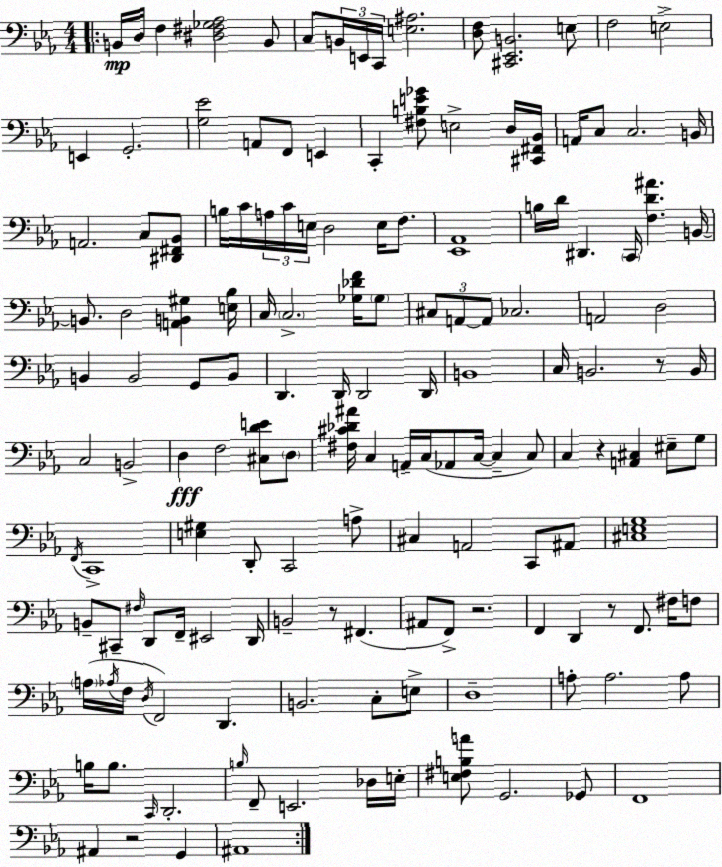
X:1
T:
M:4/4
L:1/8
K:Eb clef=bass
|: !mp!=B,,/2 D,/2 F,2 [^D,^F,_G,A,]4 =B,, | C, (3=B,,/2 =E,,/2 C,,/2 [=E,^A,]6 | [D,F,] [^C,,E,,=B,,]6 =E, | F,4 !accent!=E,4 |
=E,,2 .G,,6 | [G,E]4 =A,, F,, =E,,2 | .C,,2 [^F,=B,=E_G] !accent!=E,4 D,/2 [^C,,^F,,_B,,]/2 | =A,,/2 C, C,6 =B,,/2 |
=A,,6 C, [^D,,^F,,B,,] | =B,/2 C/2 (3=A,/2 C/2 =E,/2 D,4 =E,/2 F,3/2 | [E,,A,,]8 | =B,/2 D/2 ^D,,3 C,,/2 [F,=D^A]3 =B,,/2- |
=B,,3/2 D,4 [=A,,=B,,^G,]2 [=E,_B,]/2 | C,/2 !accent!C,6 [_G,_DF]/2 _G, | (3^C, =A,,- =A,, _C,6 | =A,,4 D,4 |
=B,,2 =B,,4 G,, =B,, | D,,3 D,,/2 D,,4 D,,/2 | =B,,8 | C,/2 =B,,6 z =B,,/2 |
C,4 !accent!=B,,4 | !fff!D,2 F,4 [^C,D=E] D, | [^F,^C_D^A]/2 =C,2 !tenuto!=A,,/2 (=C,/2 _A,, =C,/2- !tenuto!=C,2 =C,) | C,2 z2 [=A,,^C,]2 !tenuto!^E, G, |
{/F,,/2} !accent!C,,8 | [=E,^G,]2 .D,, C,,4 !accent!=A, | ^C,2 =A,,4 =C,, ^A,, | [^C,=E,G,]8 |
!tenuto!=B,, !tenuto!^C,, {^F,/2} D,, !tenuto!=F,,/2 ^E,,4 D,,/2 | !tenuto!=B,,4 z (^F,,3 | ^A,, !accent!F,,) z6 | F,,2 D,,2 z F,,3/2 ^F,/2 =F, |
(=A,/2 {/_A,/2} F,/2 {/D,/2} F,,4) D,,3 | =B,,6 .C, !accent!=E, | !tenuto!D,8 | .=A, =A,6 =A, |
=B,/2 =B,3/2 {C,,/2} .D,,6 | {=B,/2} !tenuto!F,, =E,,6 _D,/2 .=E,/2 | [=E,^F,=B,=A] G,,6 _G,, | F,,8 |
^A,,2 z4 G,,2 | ^A,,8 :|